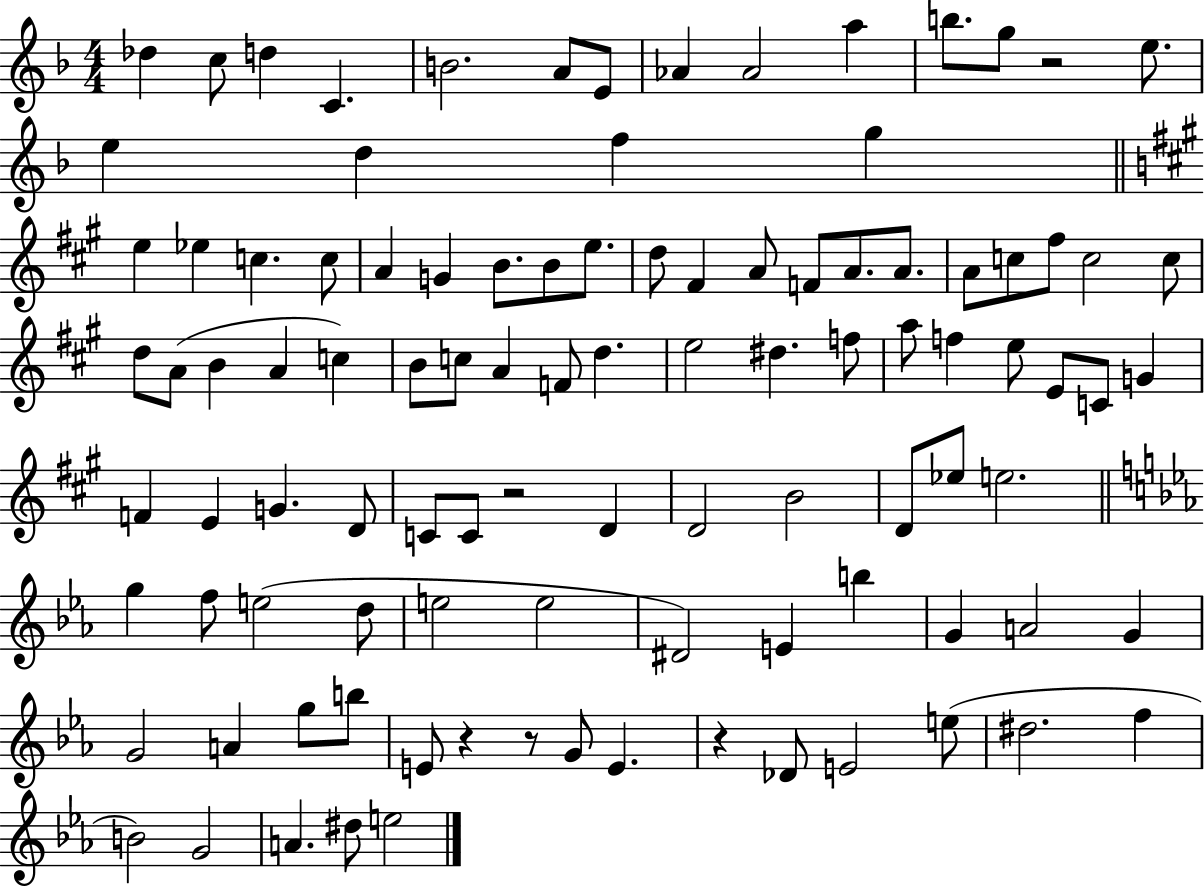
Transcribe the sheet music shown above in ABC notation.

X:1
T:
M:4/4
L:1/8
K:F
_d2 c =d2 C3 | =B6 A E | _A2 _A4 =a2 | =b3/2 g z4 e3/2 |
e2 d2 f2 g2 ||
K:A
e2 _e2 =c3 =c | A2 =G2 B3/2 B e3/2 | d F2 A =F A3/2 A3/2 | A =c f =c4 =c |
d (A B2 A2 =c2) | B =c A2 =F d3 | e4 ^d3 =f | a =f2 e E =C =G2 |
=F2 E2 =G3 D | =C =C z4 D2 | D4 B4 | D _e =e6 ||
K:Cm
g2 f (=e4 d | =e4 =e4 | ^D4) =E2 =b2 | G2 =A4 G2 |
G4 =A2 g =b | =E z2 z G =E3 | z2 _D =E4 (=e | ^d6 f2 |
=B4) G4 | =A3 ^d =e4 |]